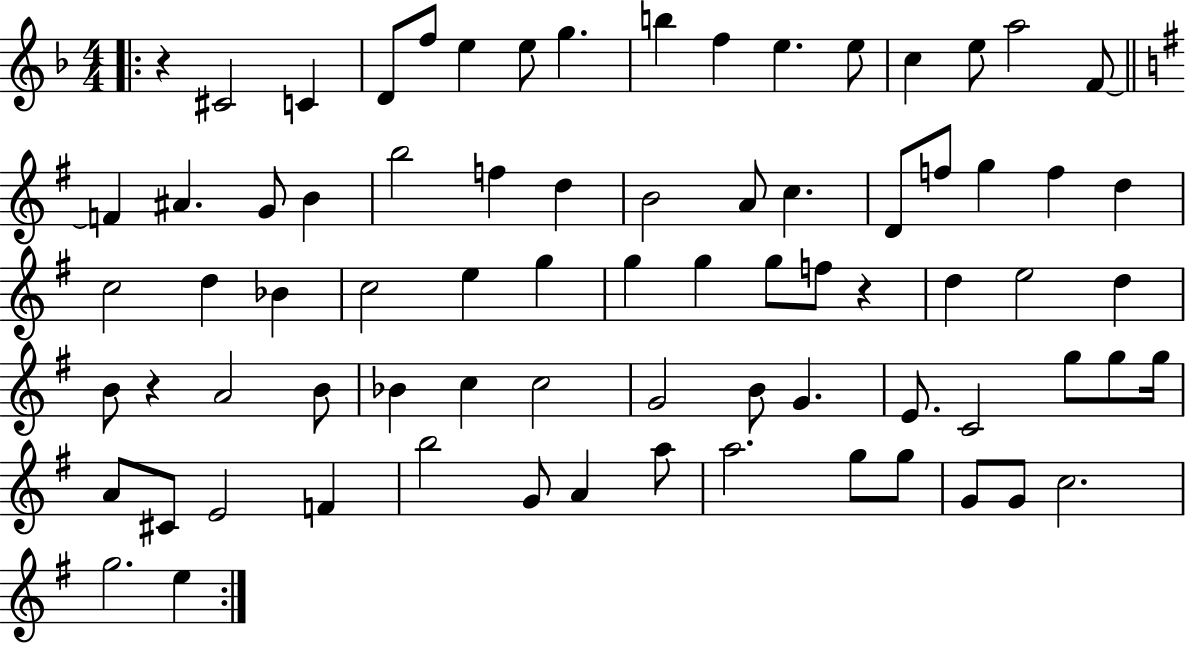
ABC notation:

X:1
T:
M:4/4
L:1/8
K:F
|: z2 ^C4 =C2 | D f e2 e g3 | =b2 f2 e3 e | c2 e a4 F- ||
K:Em
=F2 ^A3 G B2 | b4 =f2 d2 | B4 A c3 | D =f g2 =f2 d2 |
c4 d2 _B2 | c4 e2 g2 | g2 g2 g =f z2 | d2 e4 d2 |
B z2 A4 B | _B2 c2 c4 | G4 B G3 | E3/2 C4 g g g/2 |
A ^C E4 =F2 | b4 G A2 a | a6 g g | G G c6 |
g6 e2 :|